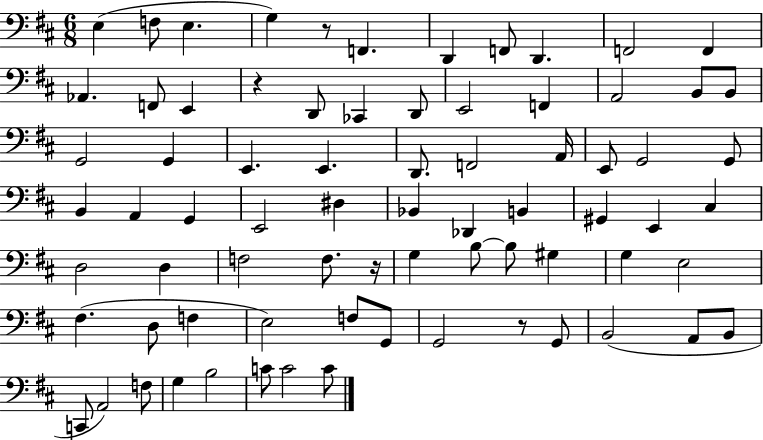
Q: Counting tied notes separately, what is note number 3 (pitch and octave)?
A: E3